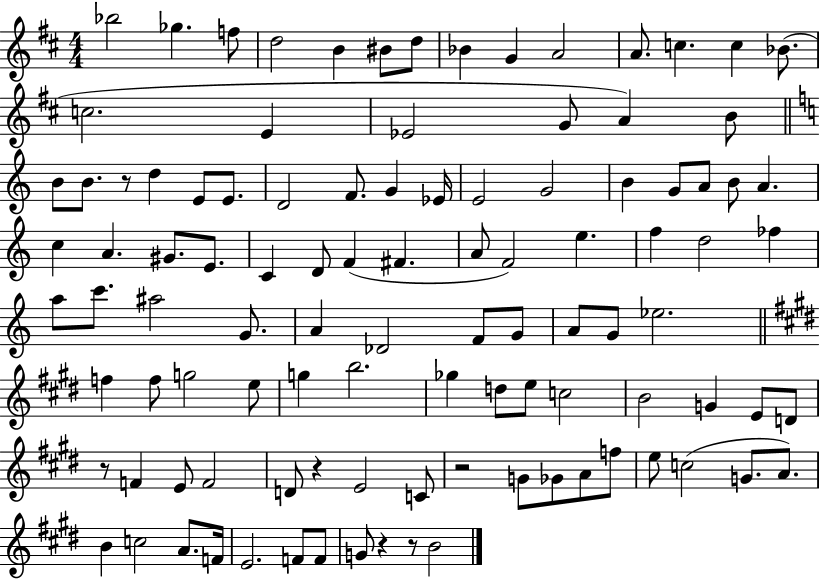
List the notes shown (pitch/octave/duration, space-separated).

Bb5/h Gb5/q. F5/e D5/h B4/q B#4/e D5/e Bb4/q G4/q A4/h A4/e. C5/q. C5/q Bb4/e. C5/h. E4/q Eb4/h G4/e A4/q B4/e B4/e B4/e. R/e D5/q E4/e E4/e. D4/h F4/e. G4/q Eb4/s E4/h G4/h B4/q G4/e A4/e B4/e A4/q. C5/q A4/q. G#4/e. E4/e. C4/q D4/e F4/q F#4/q. A4/e F4/h E5/q. F5/q D5/h Fb5/q A5/e C6/e. A#5/h G4/e. A4/q Db4/h F4/e G4/e A4/e G4/e Eb5/h. F5/q F5/e G5/h E5/e G5/q B5/h. Gb5/q D5/e E5/e C5/h B4/h G4/q E4/e D4/e R/e F4/q E4/e F4/h D4/e R/q E4/h C4/e R/h G4/e Gb4/e A4/e F5/e E5/e C5/h G4/e. A4/e. B4/q C5/h A4/e. F4/s E4/h. F4/e F4/e G4/e R/q R/e B4/h